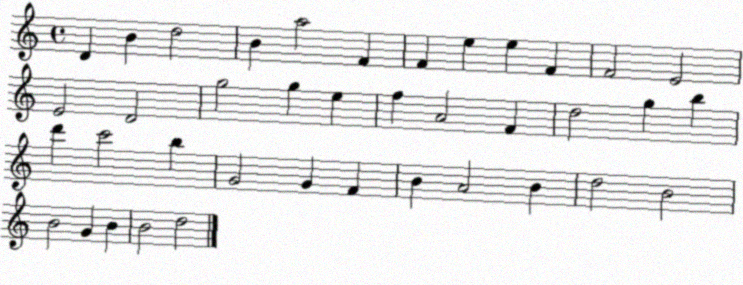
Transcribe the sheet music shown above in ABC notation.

X:1
T:
M:C
L:1/8
K:C
D2 B2 d4 | B2 a4 F2 | F2 e2 e2 F2 | F4 E4 |
E4 D4 | g4 g2 e2 | f2 A4 F2 | d4 g2 b2 |
d'2 c'4 b2 | G4 G2 F2 | B2 A4 B2 | d4 B4 |
B4 G2 B2 | B4 d4 |]